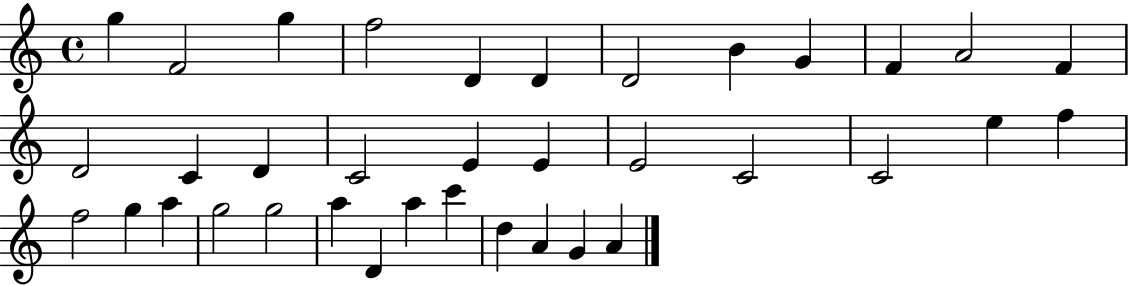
{
  \clef treble
  \time 4/4
  \defaultTimeSignature
  \key c \major
  g''4 f'2 g''4 | f''2 d'4 d'4 | d'2 b'4 g'4 | f'4 a'2 f'4 | \break d'2 c'4 d'4 | c'2 e'4 e'4 | e'2 c'2 | c'2 e''4 f''4 | \break f''2 g''4 a''4 | g''2 g''2 | a''4 d'4 a''4 c'''4 | d''4 a'4 g'4 a'4 | \break \bar "|."
}